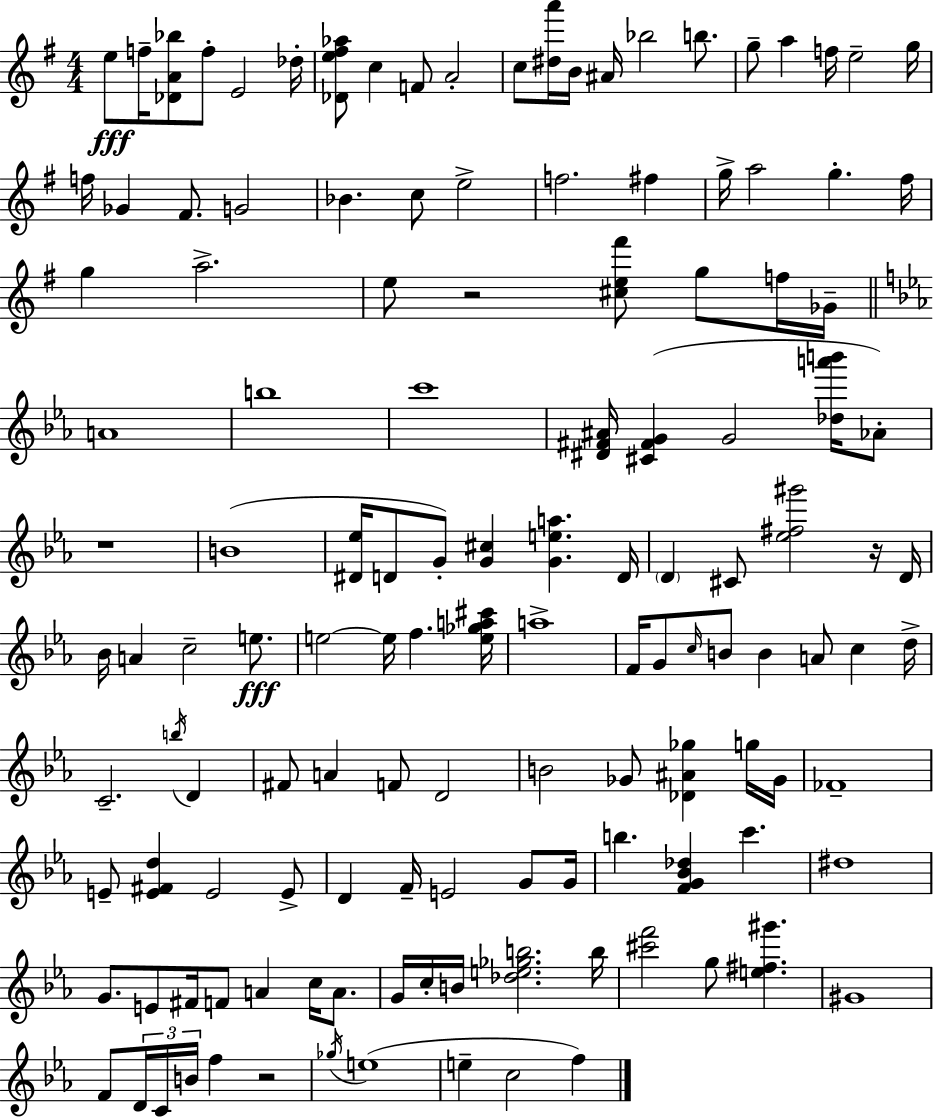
X:1
T:
M:4/4
L:1/8
K:Em
!fff!e !tenuto!=f/2 [_DA_b] .=f E4 ._d/2 | [_Def_a] c2 =F .=A4 | c [^da']/2 B/2 ^A/2 _b4 =b3/2 | !tenuto!g a2 =f/2 !tenuto!e4 g/2 |
=f/2 _G2 ^F3/2 =G4 | _B3 c !accent!e4 | =f6 ^f2 | !accent!g/2 a4 .g3 f/2 |
g2 !accent!a6 | e z4 [^cef'] g =f/2 !tenuto!_G/2 ||
K:Cm
=A8 | =b8 | c'8 | [^D^F^A]/2 ([^C^FG]2 G4 [_d=a'=b']/2 ._A) |
z8 | (=B8 | [^De]/2 =D .G) [G^c]2 [G=e=a]3 =D/2 | D2 ^C [e^f^g']4 z/2 D/2 |
B/2 =A2 !tenuto!c4 !fff!=e3/2 | =e4- =e/2 f3 [=e_g=a^c']/2 | !accent!=a8 | F/2 G {c/2} =B =B2 =A c2 !accent!d/2 |
!tenuto!C6 {/=b/2} D2 | ^F =A2 =F D4 | =B4 _G [_D^A_g]2 =g/2 _G/2 | !tenuto!_F8 |
!tenuto!=E [=E^Fd]2 =E4 !accent!=E | D2 !tenuto!F/2 =E4 G G/2 | =b3 [FG_B_d]2 c'3 | ^d8 |
G3/2 =E ^F/2 =F =A2 c/2 =A3/2 | G/2 .c/2 =B/2 [_d=e_g=b]6 =b/2 | [^c'f']4 g [=e^f^g']3 | ^G8 |
F (3D/2 C/2 =B/2 f2 z4 | {/_g/2} (=e8 | !tenuto!=e2 c4 f2) |]